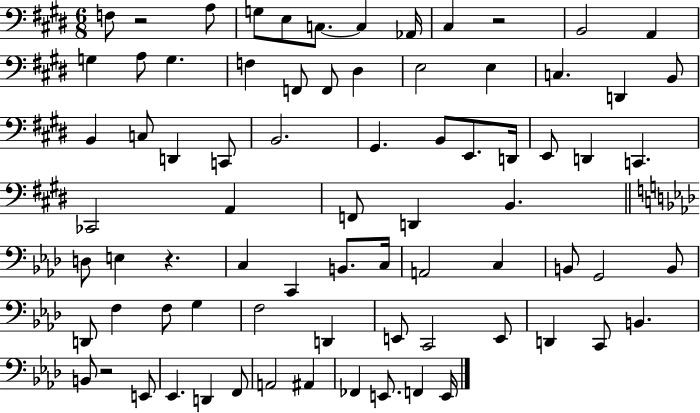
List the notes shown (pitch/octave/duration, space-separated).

F3/e R/h A3/e G3/e E3/e C3/e. C3/q Ab2/s C#3/q R/h B2/h A2/q G3/q A3/e G3/q. F3/q F2/e F2/e D#3/q E3/h E3/q C3/q. D2/q B2/e B2/q C3/e D2/q C2/e B2/h. G#2/q. B2/e E2/e. D2/s E2/e D2/q C2/q. Cb2/h A2/q F2/e D2/q B2/q. D3/e E3/q R/q. C3/q C2/q B2/e. C3/s A2/h C3/q B2/e G2/h B2/e D2/e F3/q F3/e G3/q F3/h D2/q E2/e C2/h E2/e D2/q C2/e B2/q. B2/e R/h E2/e Eb2/q. D2/q F2/e A2/h A#2/q Fb2/q E2/e. F2/q E2/s